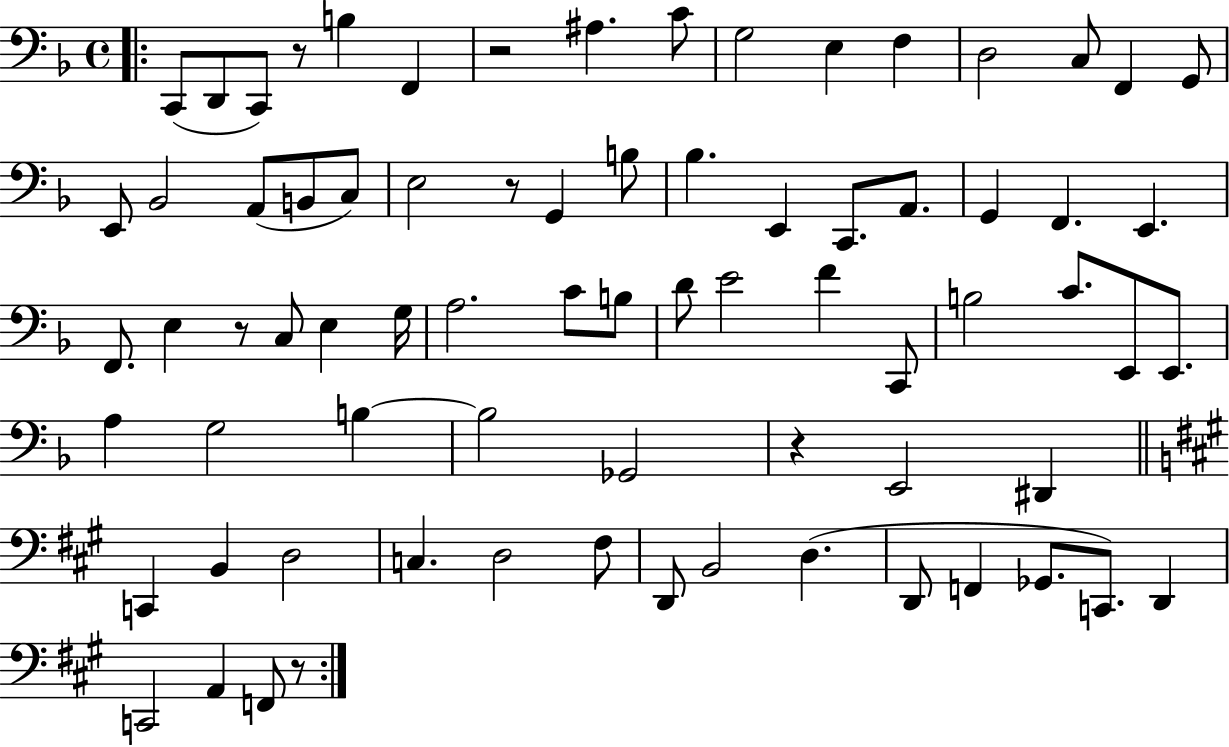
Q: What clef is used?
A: bass